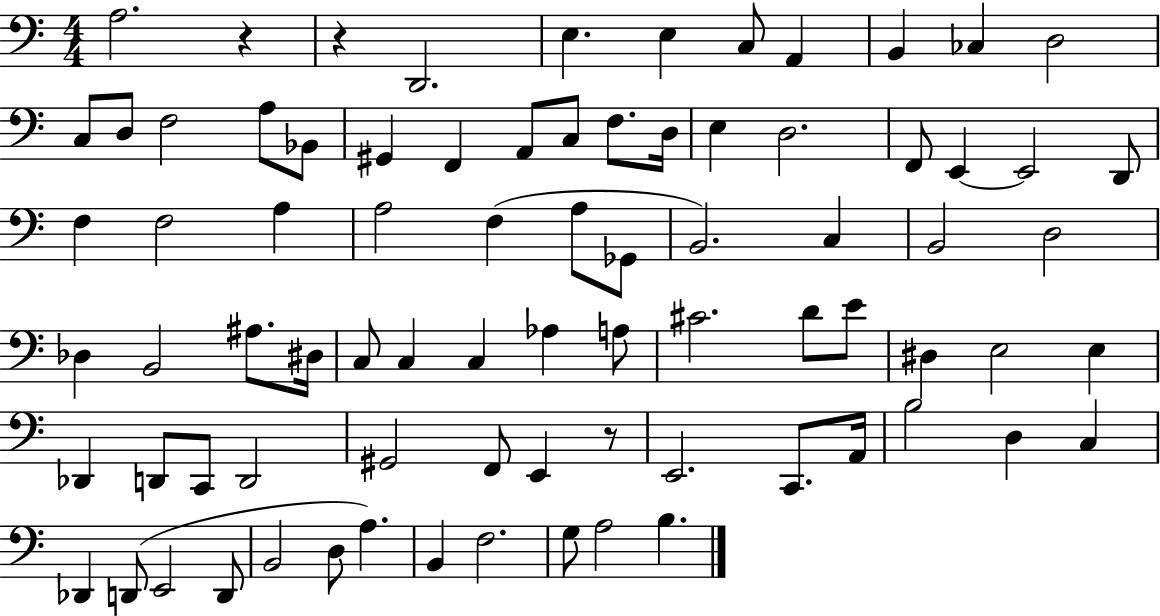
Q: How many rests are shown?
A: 3